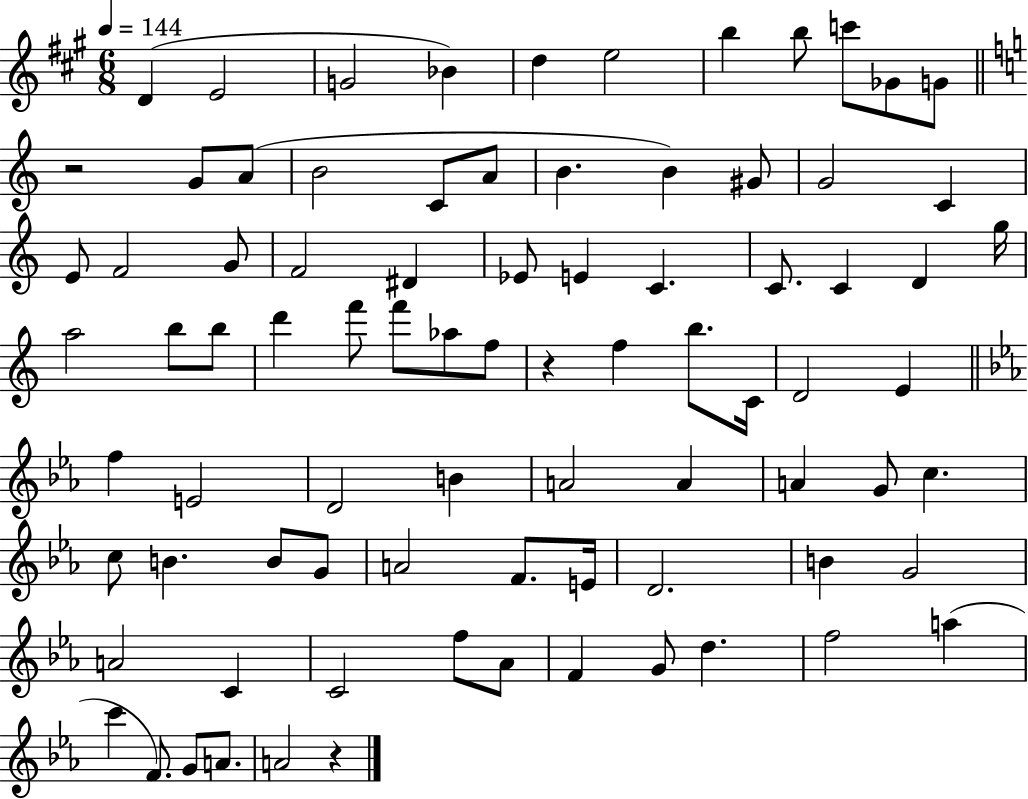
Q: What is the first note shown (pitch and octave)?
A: D4